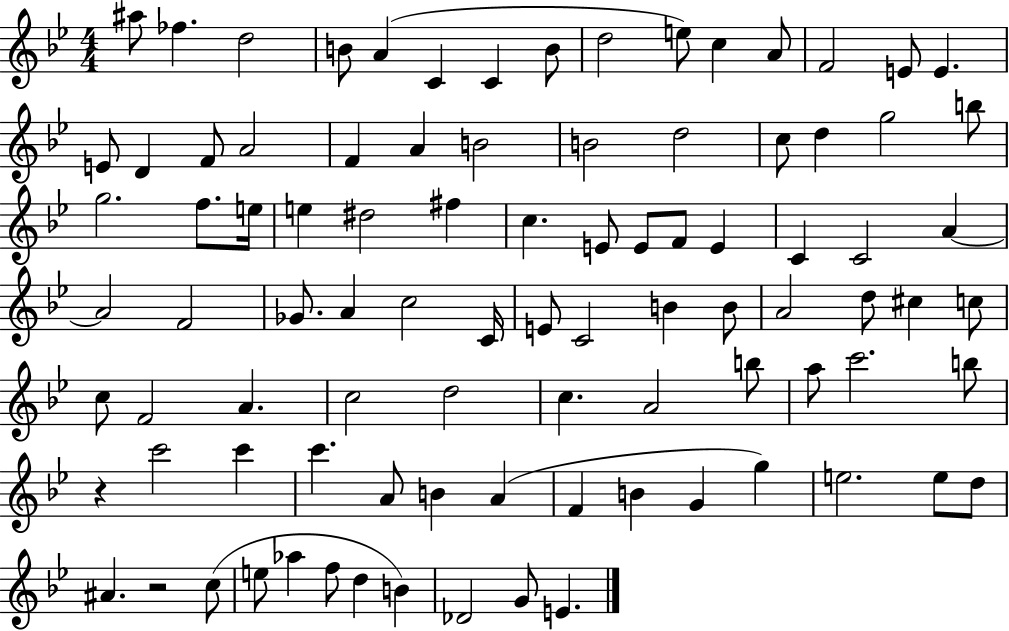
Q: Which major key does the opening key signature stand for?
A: Bb major